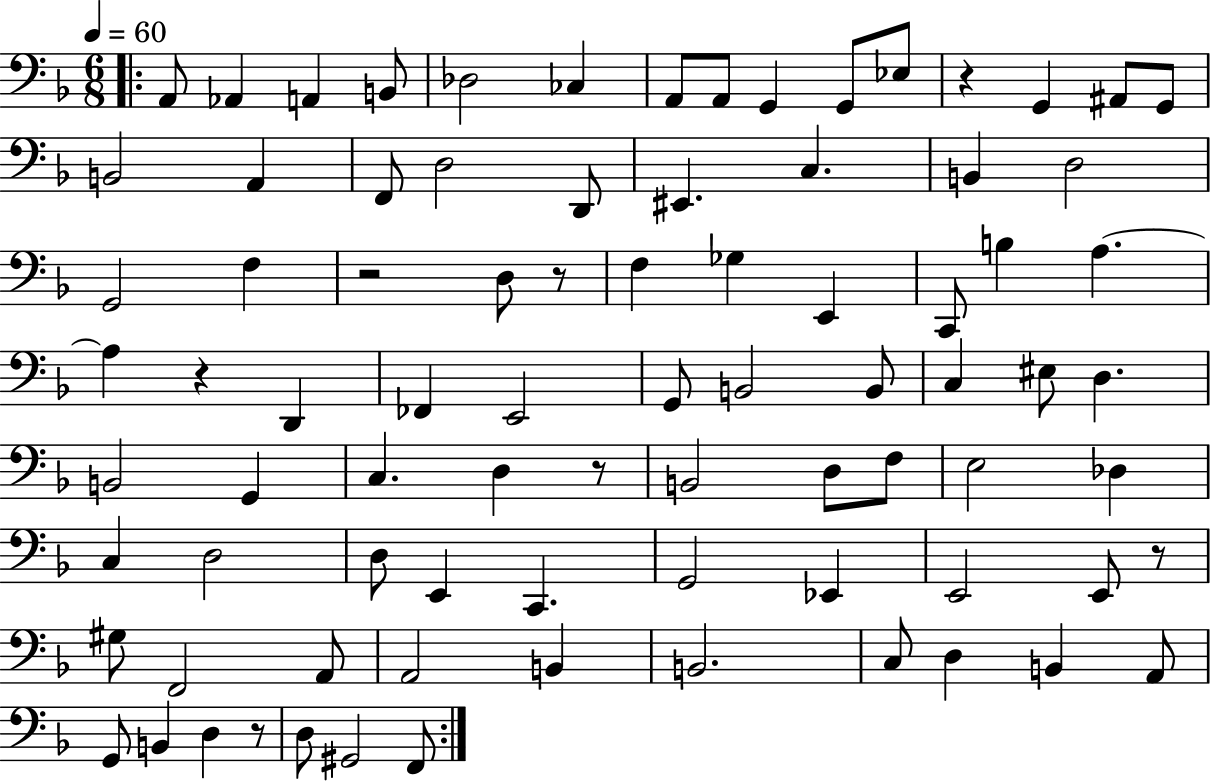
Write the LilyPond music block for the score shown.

{
  \clef bass
  \numericTimeSignature
  \time 6/8
  \key f \major
  \tempo 4 = 60
  \repeat volta 2 { \bar ".|:" a,8 aes,4 a,4 b,8 | des2 ces4 | a,8 a,8 g,4 g,8 ees8 | r4 g,4 ais,8 g,8 | \break b,2 a,4 | f,8 d2 d,8 | eis,4. c4. | b,4 d2 | \break g,2 f4 | r2 d8 r8 | f4 ges4 e,4 | c,8 b4 a4.~ | \break a4 r4 d,4 | fes,4 e,2 | g,8 b,2 b,8 | c4 eis8 d4. | \break b,2 g,4 | c4. d4 r8 | b,2 d8 f8 | e2 des4 | \break c4 d2 | d8 e,4 c,4. | g,2 ees,4 | e,2 e,8 r8 | \break gis8 f,2 a,8 | a,2 b,4 | b,2. | c8 d4 b,4 a,8 | \break g,8 b,4 d4 r8 | d8 gis,2 f,8 | }
}